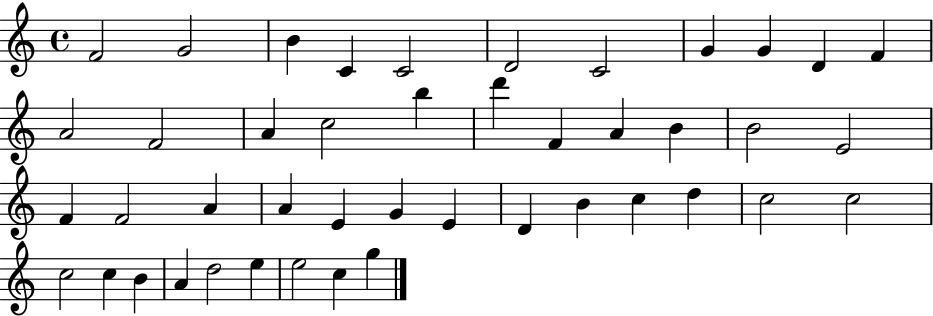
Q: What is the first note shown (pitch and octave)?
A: F4